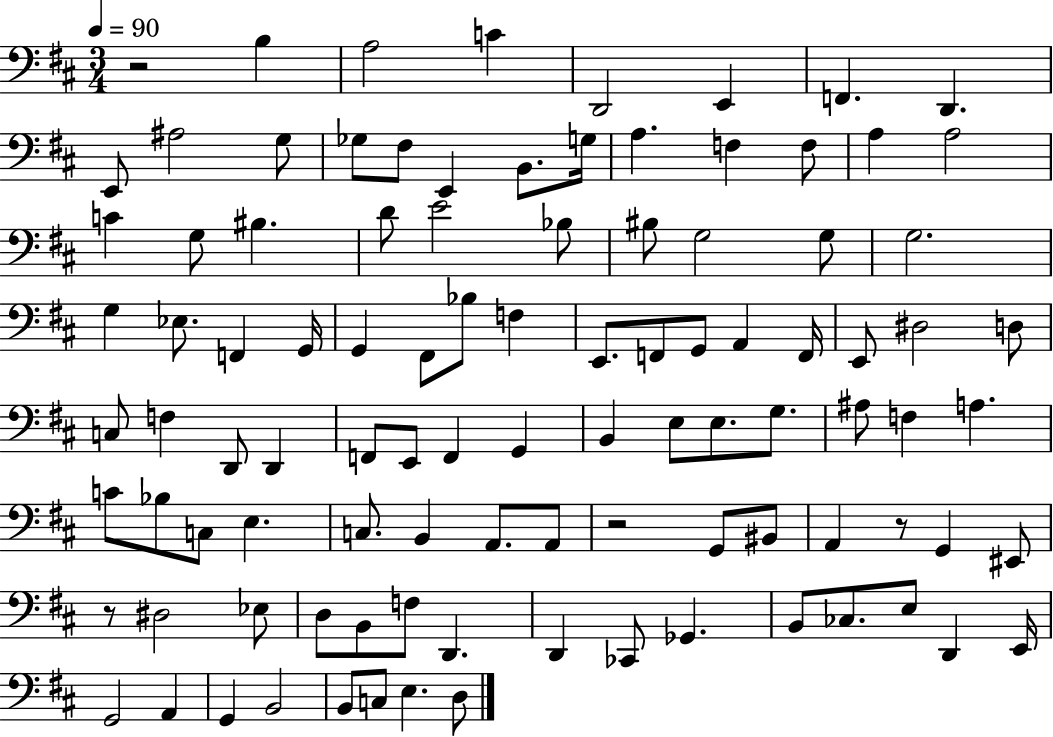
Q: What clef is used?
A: bass